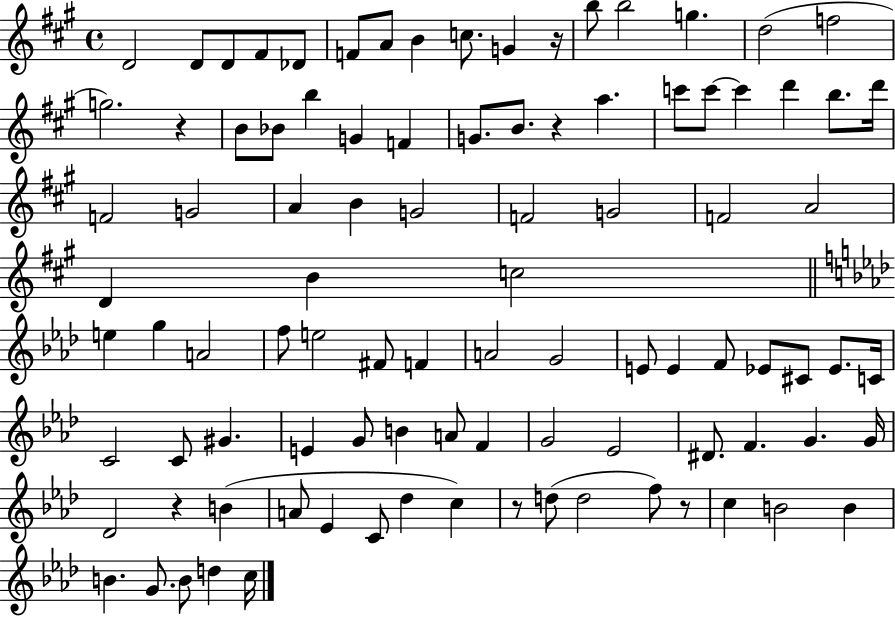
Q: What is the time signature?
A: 4/4